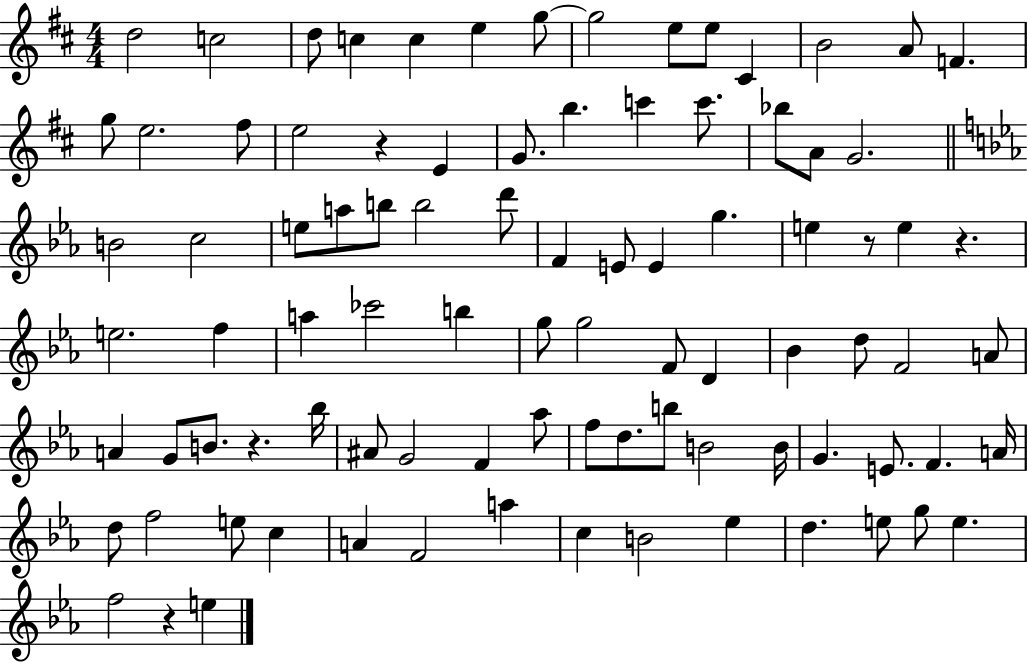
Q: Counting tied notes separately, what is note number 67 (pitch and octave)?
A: E4